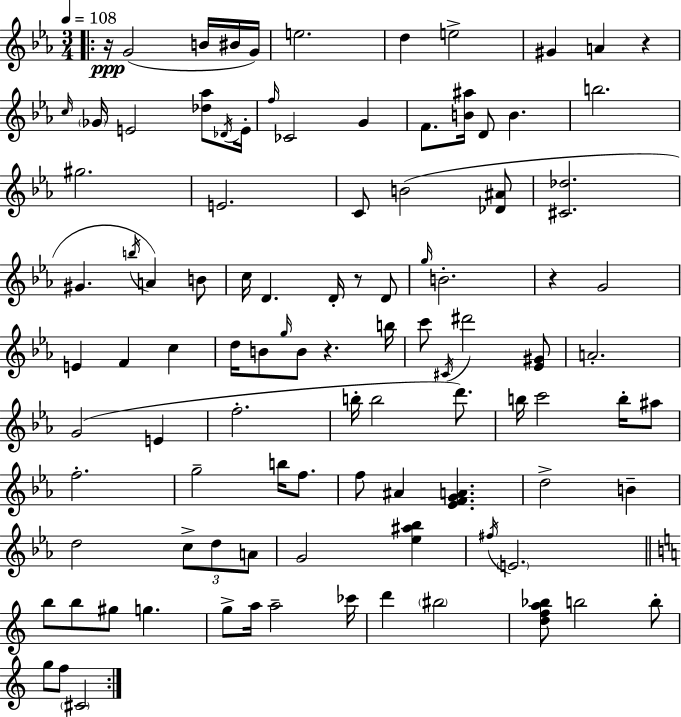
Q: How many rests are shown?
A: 5